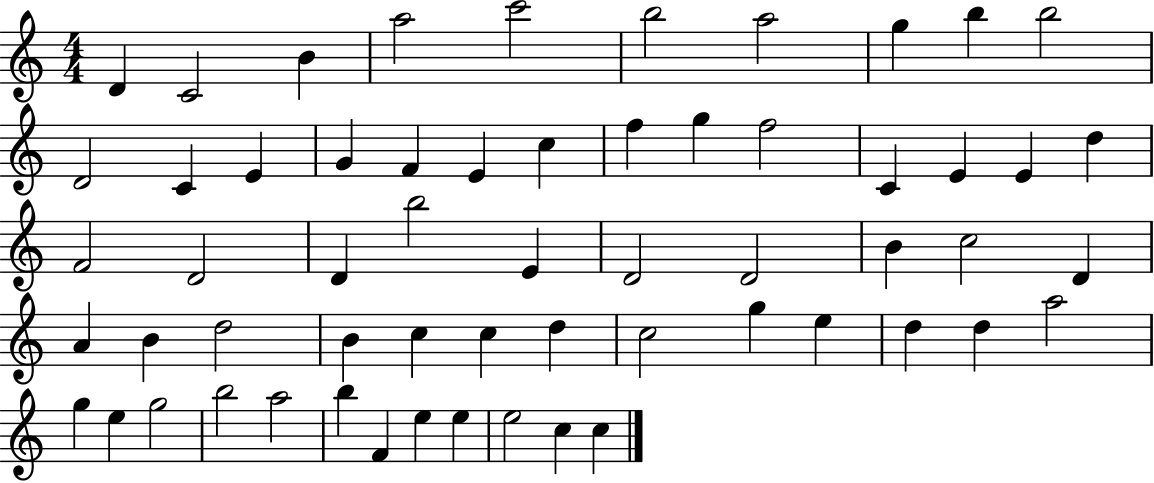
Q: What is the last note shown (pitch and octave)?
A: C5